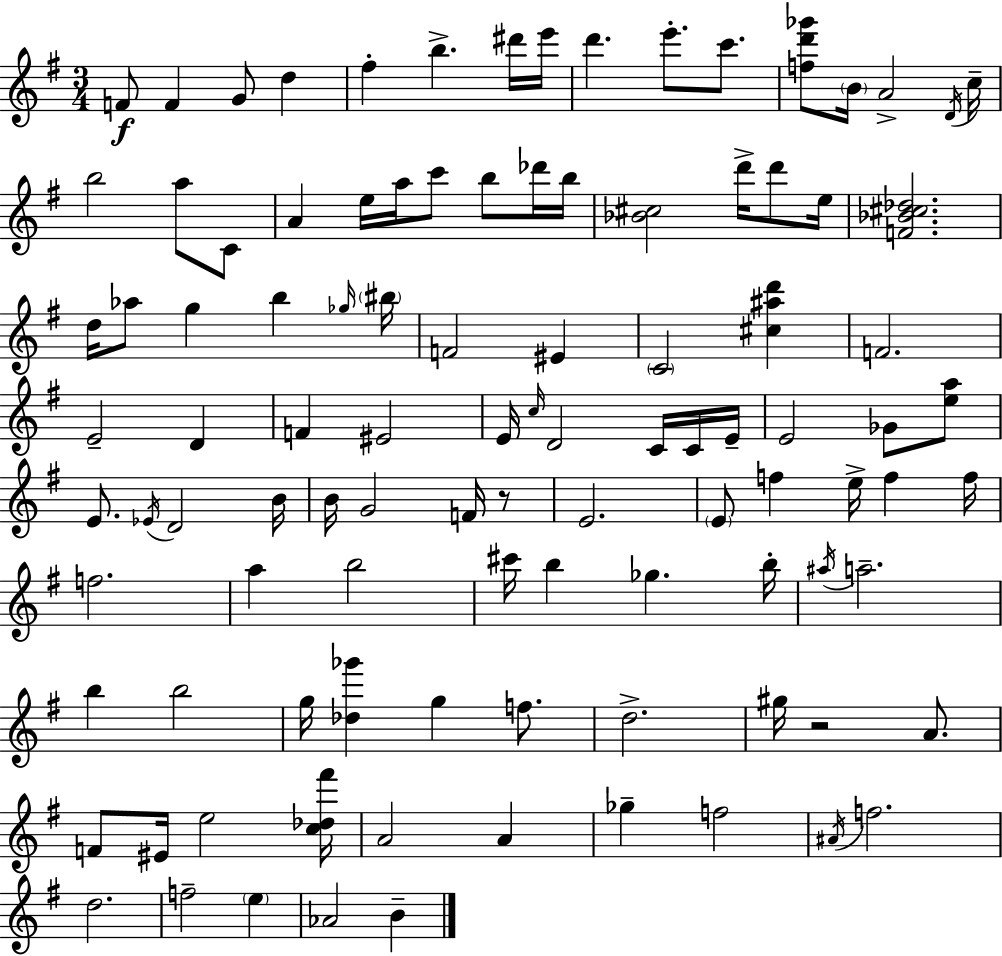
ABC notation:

X:1
T:
M:3/4
L:1/8
K:Em
!f!=F =F2 G d2 | .f2 !accent!b3 ^d'/2 e'/2 | d'3 .e'3/2 c'3/2 | [=fd'_g'] B/2 !accent!A4 {/D/2} !tenuto!c/2 |
b4 a C | A2 e/2 a/2 c' b _d'/2 b/2 | [_B^c]4 !accent!d'/2 d' e/2 | [=F_B^c_d]6 |
d/2 _a g2 b2 {_g/2} ^b/2 | =F4 ^E2 | C4 [^c^ad']2 | =F6 |
!tenuto!E4 D2 | =F2 ^E4 | E/2 {c/2} D4 C/2 C/2 !tenuto!E/2 | E4 _G [ea] |
E3/2 {/_E/2} D4 B/2 | B/2 G4 =F/2 z | E6 | E =f2 !accent!e/2 =f2 =f/2 |
=f6 | a2 b4 | ^c'/2 b2 _g3 .b/2 | {/^a/2} !tenuto!=a6 |
b2 b4 | g/2 [_d_g']2 =g2 =f3/2 | !accent!d6 | ^g/2 z4 A3/2 |
=F ^E/2 =e4 [c_d^f']/2 | A4 A2 | !tenuto!_g2 =f4 | {/^A/2} =f6 |
d6 | !tenuto!=f4 e2 | _A4 !tenuto!B2 |]